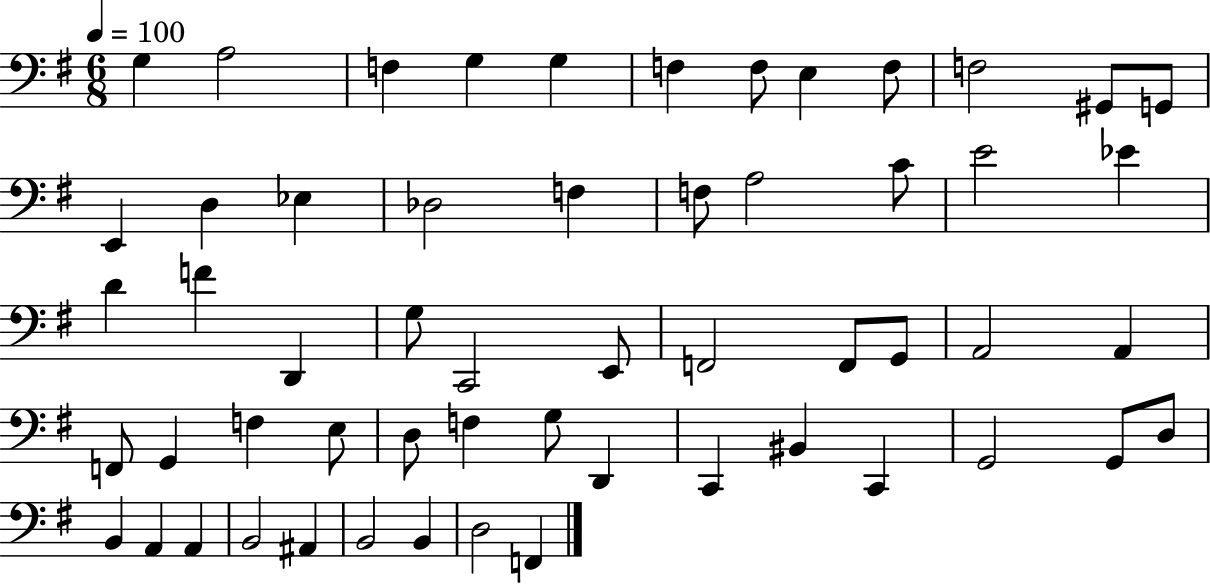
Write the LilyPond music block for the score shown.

{
  \clef bass
  \numericTimeSignature
  \time 6/8
  \key g \major
  \tempo 4 = 100
  g4 a2 | f4 g4 g4 | f4 f8 e4 f8 | f2 gis,8 g,8 | \break e,4 d4 ees4 | des2 f4 | f8 a2 c'8 | e'2 ees'4 | \break d'4 f'4 d,4 | g8 c,2 e,8 | f,2 f,8 g,8 | a,2 a,4 | \break f,8 g,4 f4 e8 | d8 f4 g8 d,4 | c,4 bis,4 c,4 | g,2 g,8 d8 | \break b,4 a,4 a,4 | b,2 ais,4 | b,2 b,4 | d2 f,4 | \break \bar "|."
}